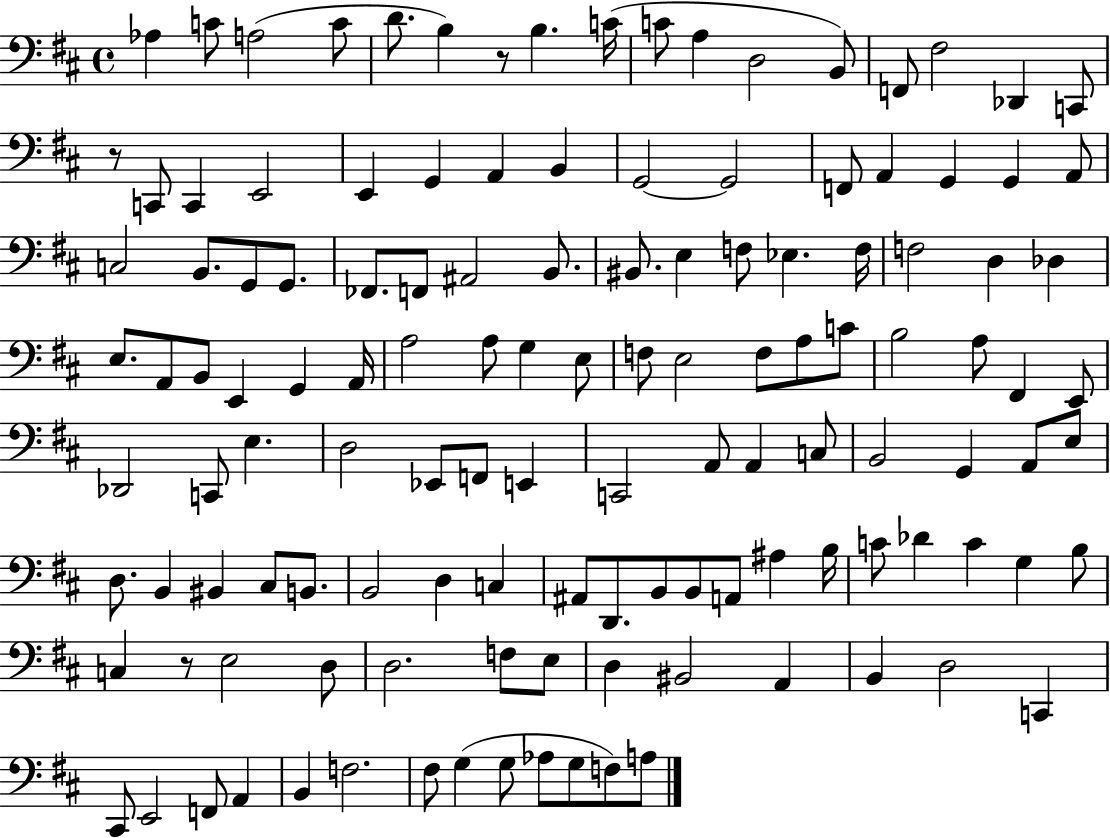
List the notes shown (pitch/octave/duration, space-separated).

Ab3/q C4/e A3/h C4/e D4/e. B3/q R/e B3/q. C4/s C4/e A3/q D3/h B2/e F2/e F#3/h Db2/q C2/e R/e C2/e C2/q E2/h E2/q G2/q A2/q B2/q G2/h G2/h F2/e A2/q G2/q G2/q A2/e C3/h B2/e. G2/e G2/e. Fb2/e. F2/e A#2/h B2/e. B#2/e. E3/q F3/e Eb3/q. F3/s F3/h D3/q Db3/q E3/e. A2/e B2/e E2/q G2/q A2/s A3/h A3/e G3/q E3/e F3/e E3/h F3/e A3/e C4/e B3/h A3/e F#2/q E2/e Db2/h C2/e E3/q. D3/h Eb2/e F2/e E2/q C2/h A2/e A2/q C3/e B2/h G2/q A2/e E3/e D3/e. B2/q B#2/q C#3/e B2/e. B2/h D3/q C3/q A#2/e D2/e. B2/e B2/e A2/e A#3/q B3/s C4/e Db4/q C4/q G3/q B3/e C3/q R/e E3/h D3/e D3/h. F3/e E3/e D3/q B#2/h A2/q B2/q D3/h C2/q C#2/e E2/h F2/e A2/q B2/q F3/h. F#3/e G3/q G3/e Ab3/e G3/e F3/e A3/e